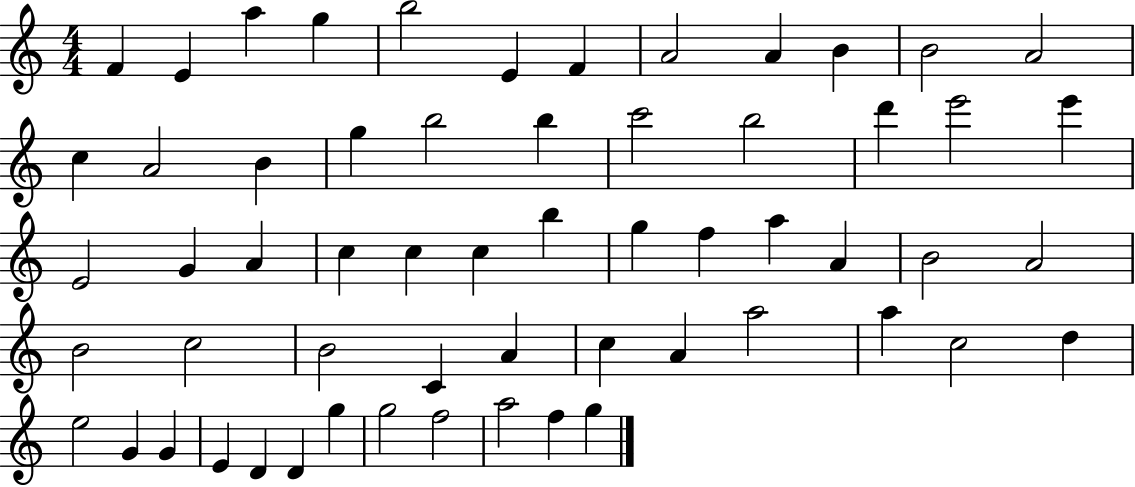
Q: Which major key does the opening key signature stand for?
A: C major